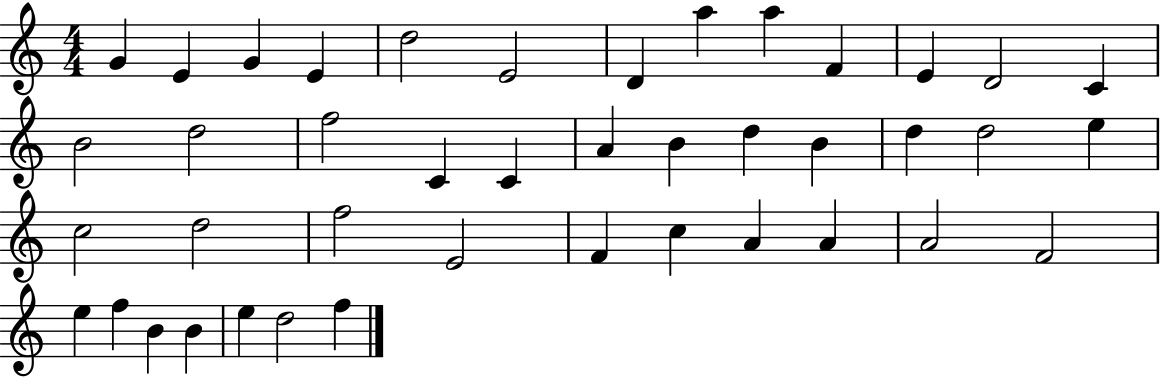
X:1
T:
M:4/4
L:1/8
K:C
G2 E2 G2 E2 | d4 E4 | D2 a2 a2 F2 | E2 D4 C2 |
B4 d4 | f4 C2 C2 | A2 B2 d2 B2 | d2 d4 e2 |
c4 d4 | f4 E4 | F2 c2 A2 A2 | A4 F4 |
e2 f2 B2 B2 | e2 d4 f2 |]